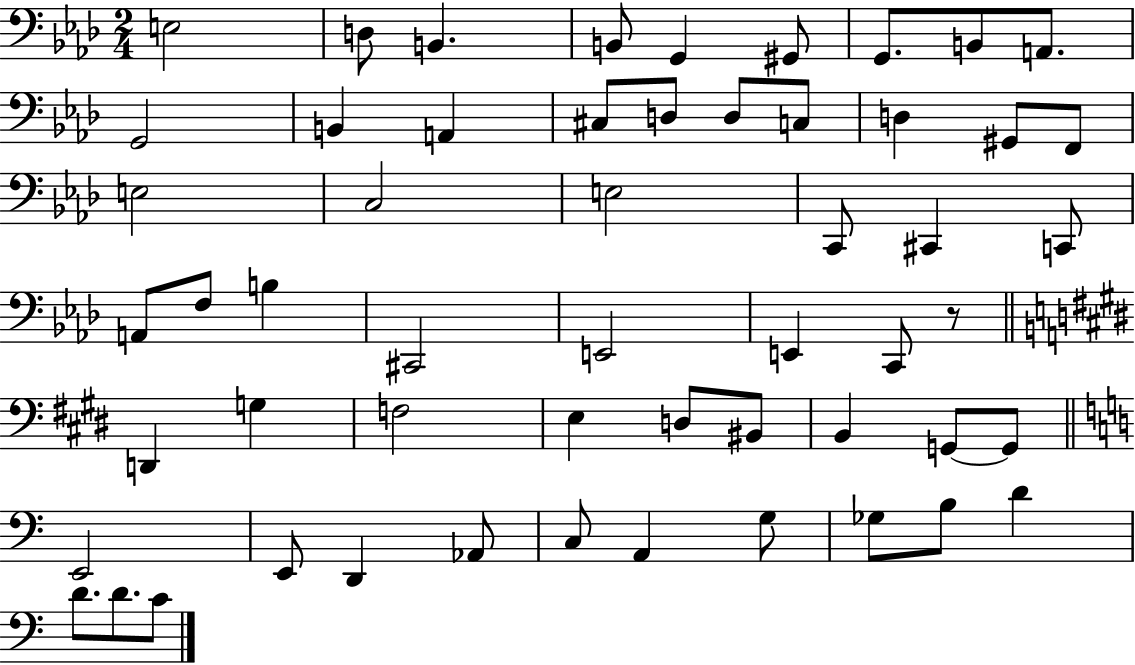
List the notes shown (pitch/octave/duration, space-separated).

E3/h D3/e B2/q. B2/e G2/q G#2/e G2/e. B2/e A2/e. G2/h B2/q A2/q C#3/e D3/e D3/e C3/e D3/q G#2/e F2/e E3/h C3/h E3/h C2/e C#2/q C2/e A2/e F3/e B3/q C#2/h E2/h E2/q C2/e R/e D2/q G3/q F3/h E3/q D3/e B#2/e B2/q G2/e G2/e E2/h E2/e D2/q Ab2/e C3/e A2/q G3/e Gb3/e B3/e D4/q D4/e. D4/e. C4/e